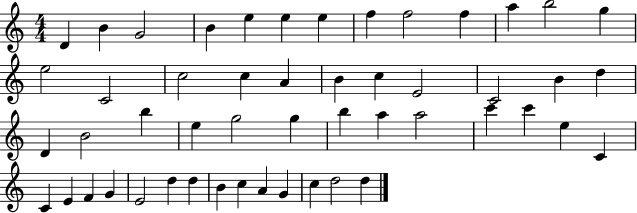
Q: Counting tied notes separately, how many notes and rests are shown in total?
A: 51